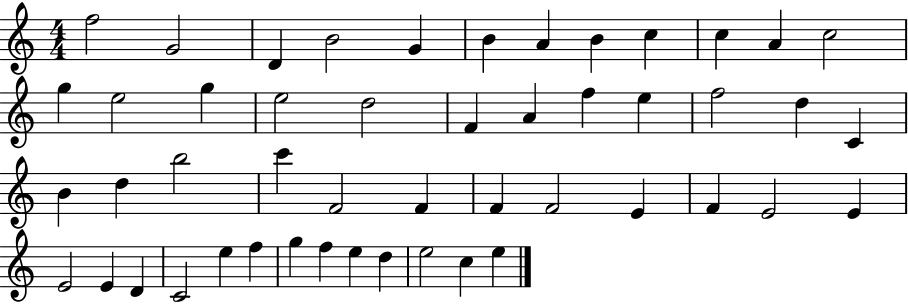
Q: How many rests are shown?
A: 0